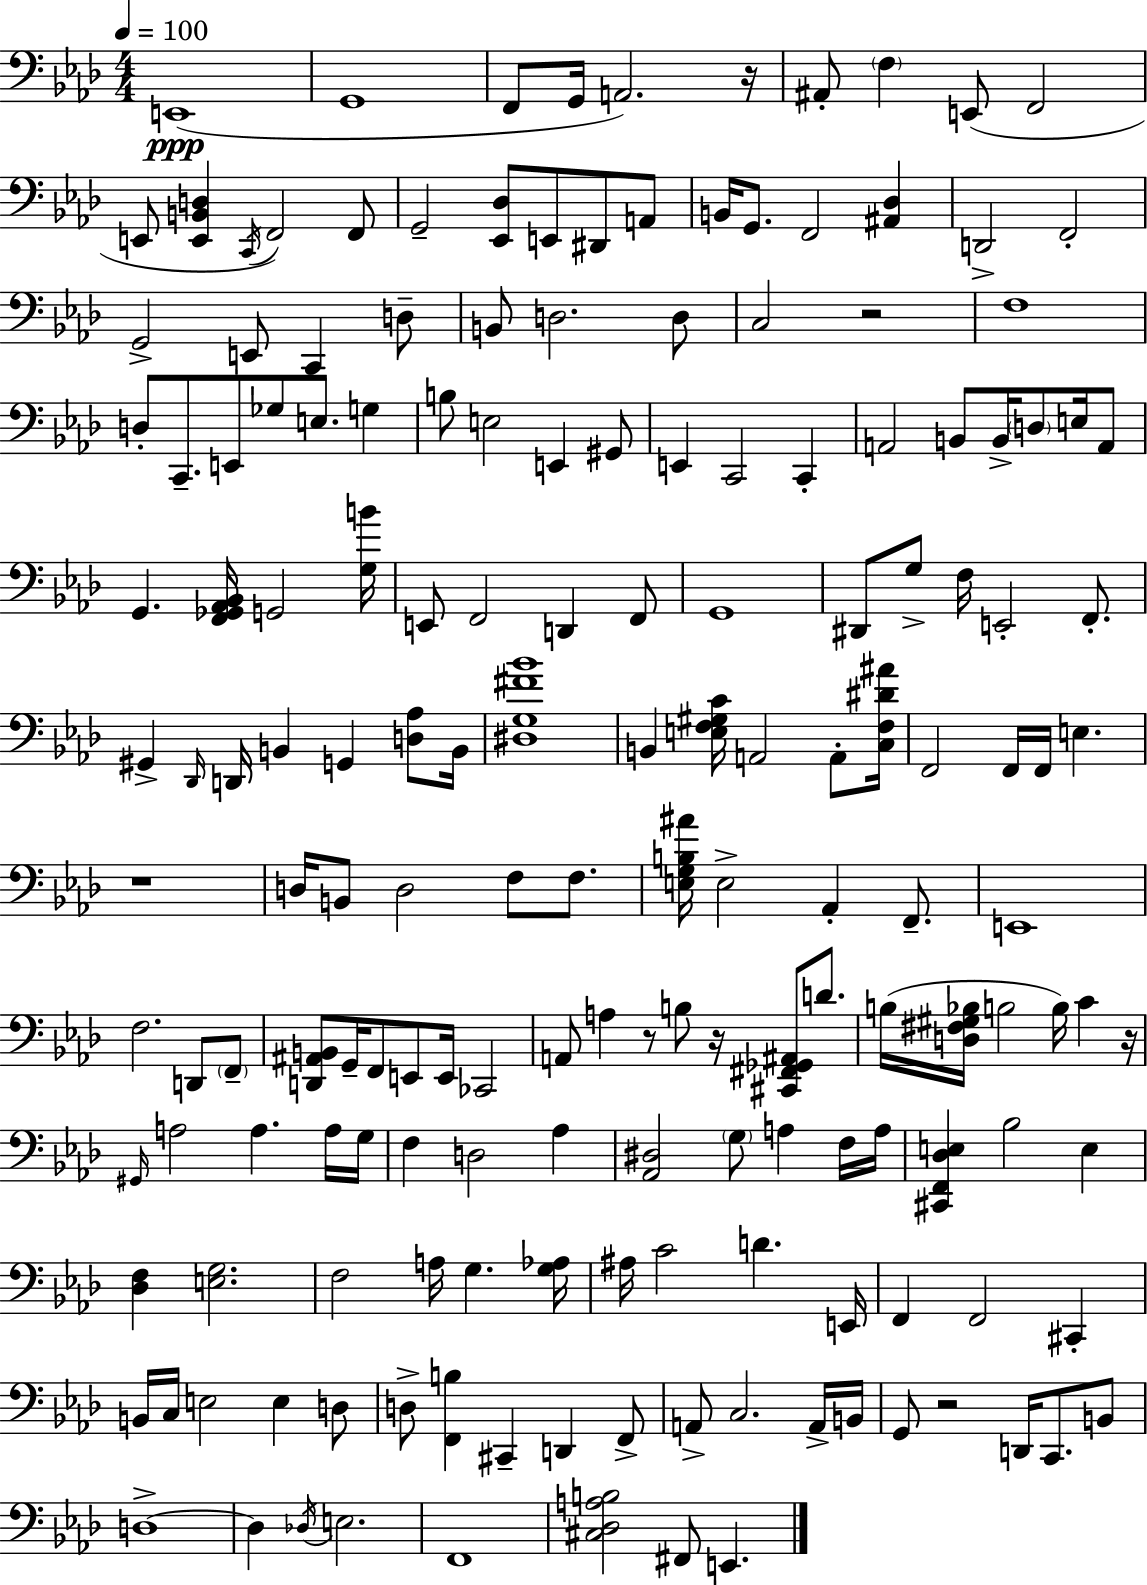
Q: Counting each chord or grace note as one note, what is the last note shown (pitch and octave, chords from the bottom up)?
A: E2